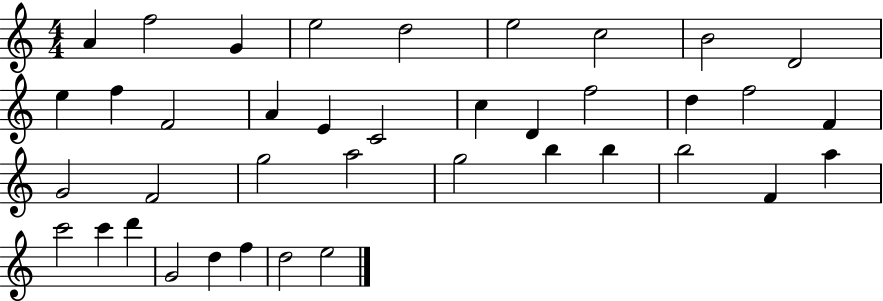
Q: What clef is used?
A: treble